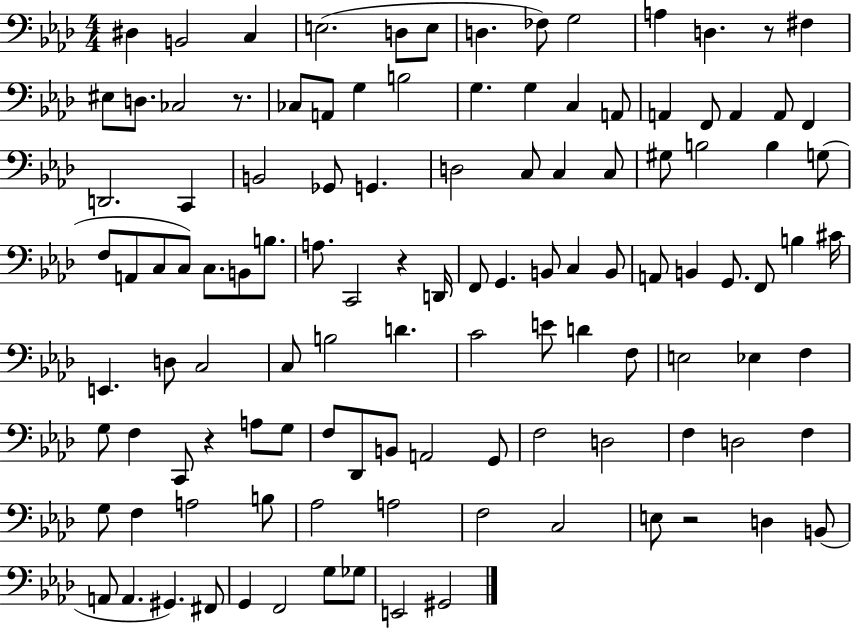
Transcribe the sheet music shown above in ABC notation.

X:1
T:
M:4/4
L:1/8
K:Ab clef=bass
^D,2 =B,,4 C,2 | (=E,6 =D, =E, | =D,3 _F,) G,4 | =A,2 =D,3 z ^F,2 |
^E, =D,3/2 _C,4 z3/2 | _C, =A,, G,2 =B,4 | G,3 G,2 C,2 =A,, | =A,,2 F,, =A,,2 =A,, F,,2 |
=D,,6 C,,2 | =B,,4 _G,, =G,,3 | =D,4 C, C,2 C, | ^G, =B,4 =B,2 (=G, |
F, =A,, C, C,) C,3/2 =B,, =B,3/2 | =A,3/2 C,,4 z2 =D,,/2 | F,, G,,3 =B,, C,2 =B,, | =A,, =B,,2 G,,3/2 F,, =B,2 ^C/2 |
=E,,3 =D, C,4 | C, =B,4 =D3 | C4 =E =D2 F, | =E,4 _E,2 F,2 |
G, F,2 C,, z2 =A, G, | F, D,, =B,, =A,,4 G,, | F,4 =D,4 | F,2 =D,4 F,2 |
G, F,2 =A,4 =B, | A,4 =A,4 | F,4 C,4 | =E, z4 =D,2 (=B,, |
=A,, =A,,3 ^G,,3) ^F,, | G,,2 F,,4 G, _G, | =E,,4 ^G,,4 |]